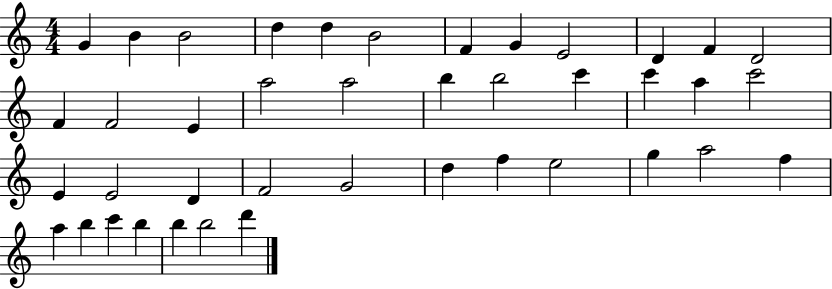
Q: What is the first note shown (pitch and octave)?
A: G4